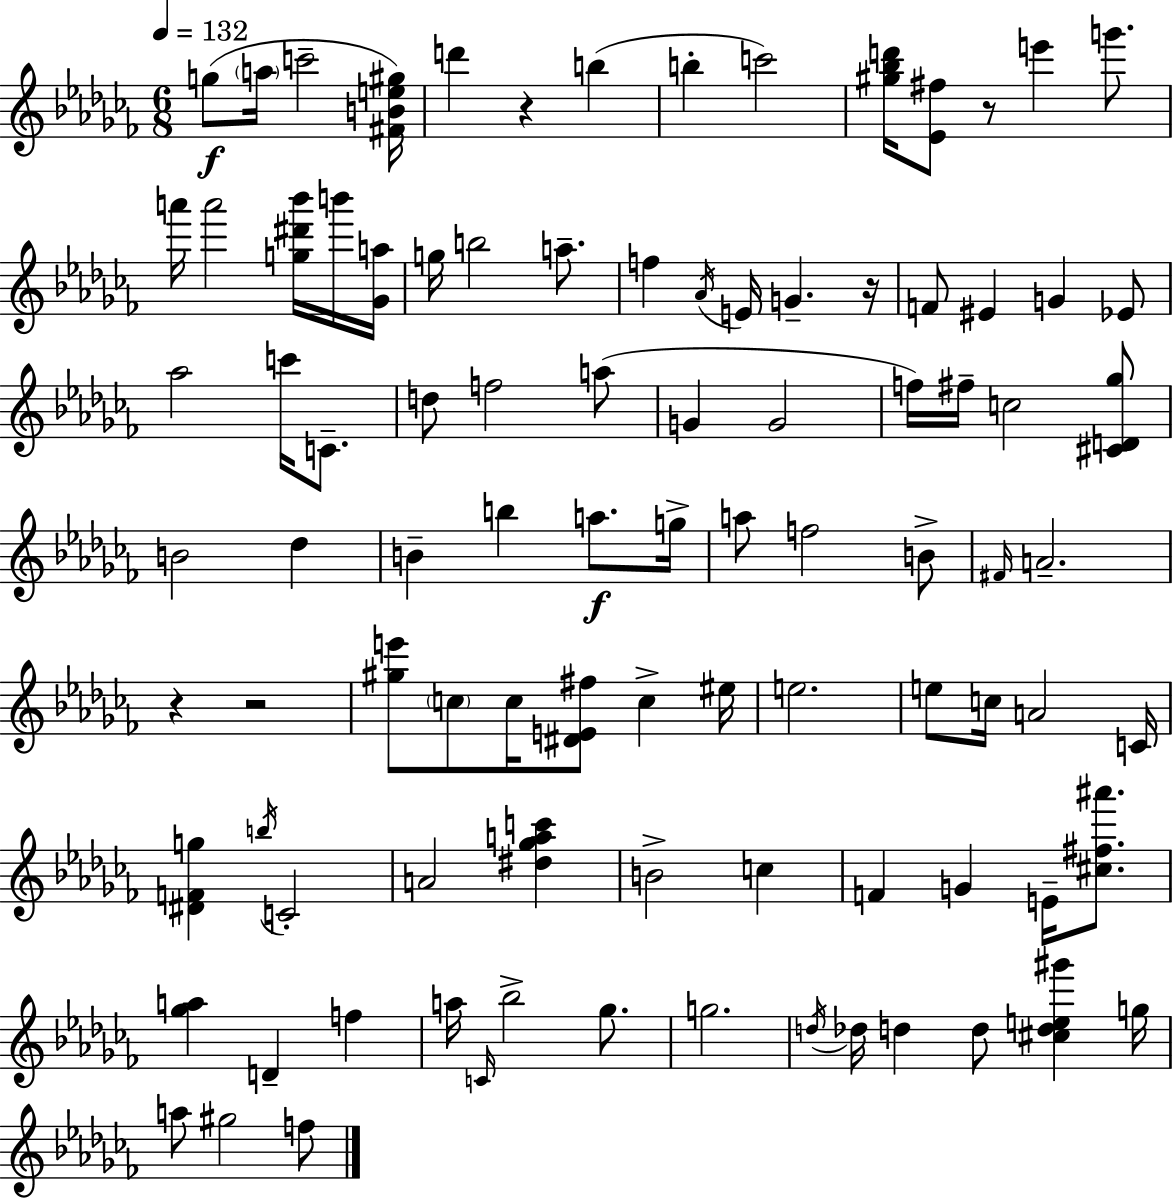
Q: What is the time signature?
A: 6/8